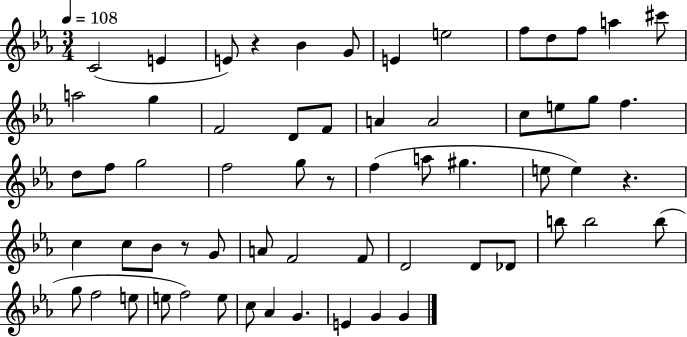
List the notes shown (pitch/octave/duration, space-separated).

C4/h E4/q E4/e R/q Bb4/q G4/e E4/q E5/h F5/e D5/e F5/e A5/q C#6/e A5/h G5/q F4/h D4/e F4/e A4/q A4/h C5/e E5/e G5/e F5/q. D5/e F5/e G5/h F5/h G5/e R/e F5/q A5/e G#5/q. E5/e E5/q R/q. C5/q C5/e Bb4/e R/e G4/e A4/e F4/h F4/e D4/h D4/e Db4/e B5/e B5/h B5/e G5/e F5/h E5/e E5/e F5/h E5/e C5/e Ab4/q G4/q. E4/q G4/q G4/q